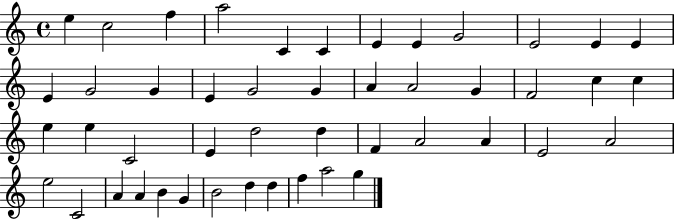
{
  \clef treble
  \time 4/4
  \defaultTimeSignature
  \key c \major
  e''4 c''2 f''4 | a''2 c'4 c'4 | e'4 e'4 g'2 | e'2 e'4 e'4 | \break e'4 g'2 g'4 | e'4 g'2 g'4 | a'4 a'2 g'4 | f'2 c''4 c''4 | \break e''4 e''4 c'2 | e'4 d''2 d''4 | f'4 a'2 a'4 | e'2 a'2 | \break e''2 c'2 | a'4 a'4 b'4 g'4 | b'2 d''4 d''4 | f''4 a''2 g''4 | \break \bar "|."
}